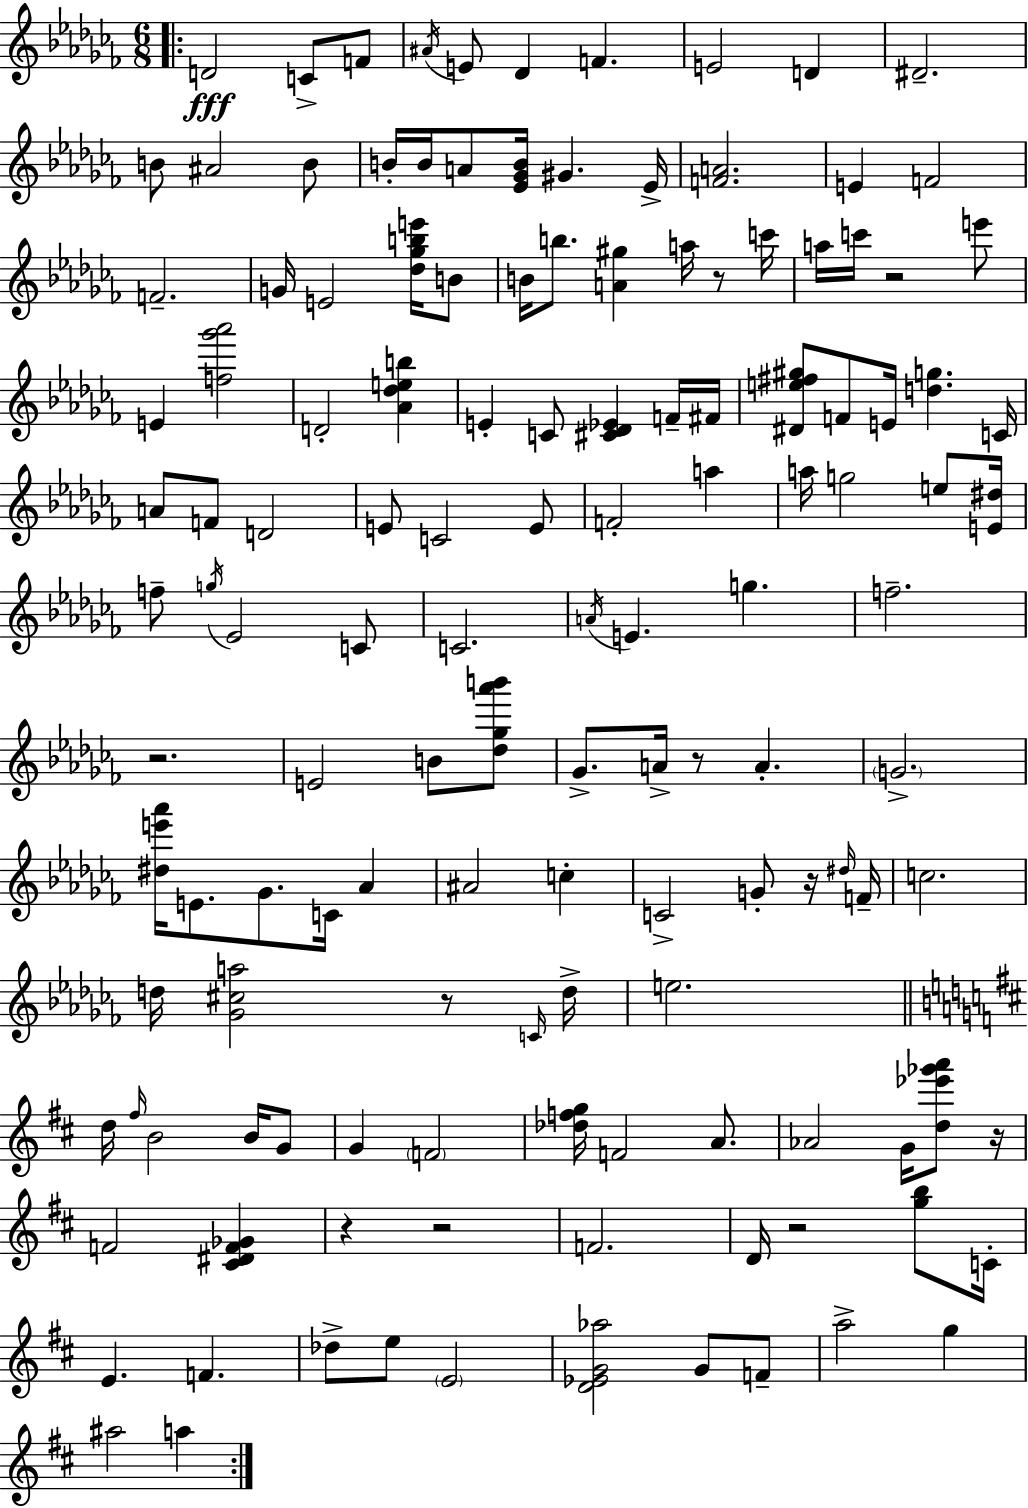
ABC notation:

X:1
T:
M:6/8
L:1/8
K:Abm
|: !fff!=D4 !accent!=C =F | {/^A/2} =E D2 =F3 | =E4 =D2 | !tenuto!^D6 |
=B ^A4 =B | .=B/2 =B/2 =A [EG=B]/2 ^G3 !accent!E/2 | [=F=A]6 | =E2 =F4 |
!tenuto!=F6 | =G/2 =E4 [d_g=b=e']/2 =B | =B/2 =b3/2 [=A^g]2 =a/2 z =c'/2 | =a/2 =c'/2 z4 =e' |
=E2 [=fg'a']4 | .=D4 [A_d=e=b]2 | .=E2 =C [^CD_E]2 !tenuto!=F/2 ^F/2 | [^D=e^f^g] =F =E/2 [=d=g]3 =C/2 |
=A =F =D4 | =E =C4 =E | .=F4 =a2 | =a/2 =g4 =e [=E^d]/2 |
!tenuto!=f {/=g/2} E4 =C | =C6 | {/=A/2} =E3 =g3 | !tenuto!=f6 |
z6 | =E4 =B [dga'=b'] | !accent!G3/2 !accent!=A/2 z .=A3 | !accent!=G6 |
[^d=e'a']/2 =E3/2 G3/2 =C/2 A2 | ^A4 .=c2 | !accent!=C4 .=G z/2 {^d/2} !tenuto!=F/2 | =c6 |
=d/2 [G^c=a]4 z {=C/2} !accent!=d/2 | =e6 ||
K:Bm
d/2 {f/2} B4 B/2 G | G2 =F4 | [_d=fg]/2 =F4 A3/2 | _A4 G/2 [d_e'_g'=a'] z/2 |
=F4 [C^D=F_G]2 | z2 z4 | =F6 | D/2 z4 [gb] .=C/2 |
E3 =F3 | !accent!_d e E4 | [D_EG_a]4 G !tenuto!=F | !accent!a4 g2 |
^a4 =a2 :|